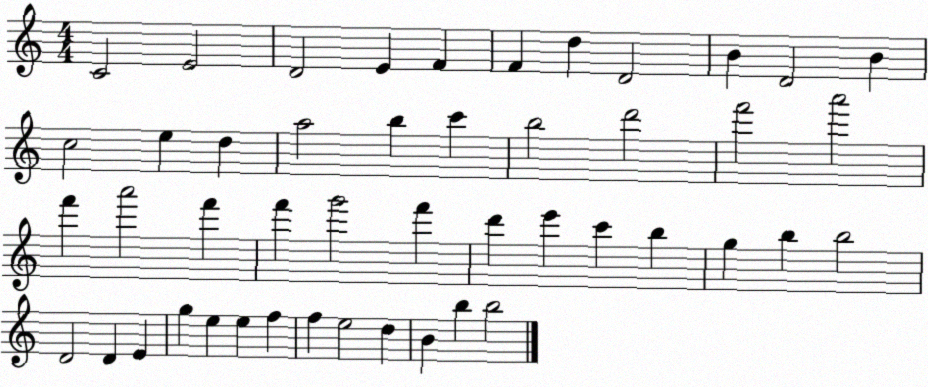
X:1
T:
M:4/4
L:1/8
K:C
C4 E4 | D4 E2 F2 | F2 d2 D4 | B2 D4 B2 |
c4 e2 d2 | a4 b2 c'2 | b4 d'4 | f'4 a'4 |
f'2 a'4 f'2 | f'2 g'4 f'2 | d'2 e'2 c'2 b2 | g2 b2 b4 |
D4 D2 E2 | g2 e2 e2 f2 | f2 e4 d2 | B2 b2 b4 |]